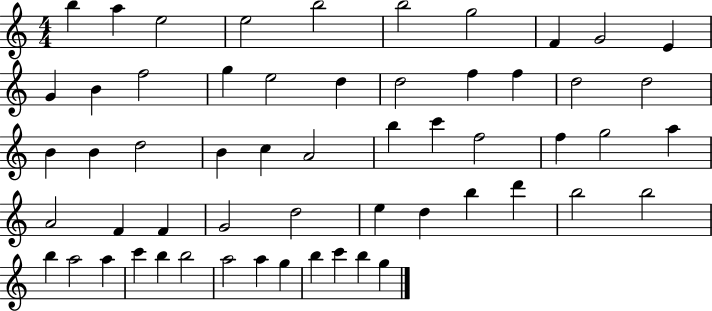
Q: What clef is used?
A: treble